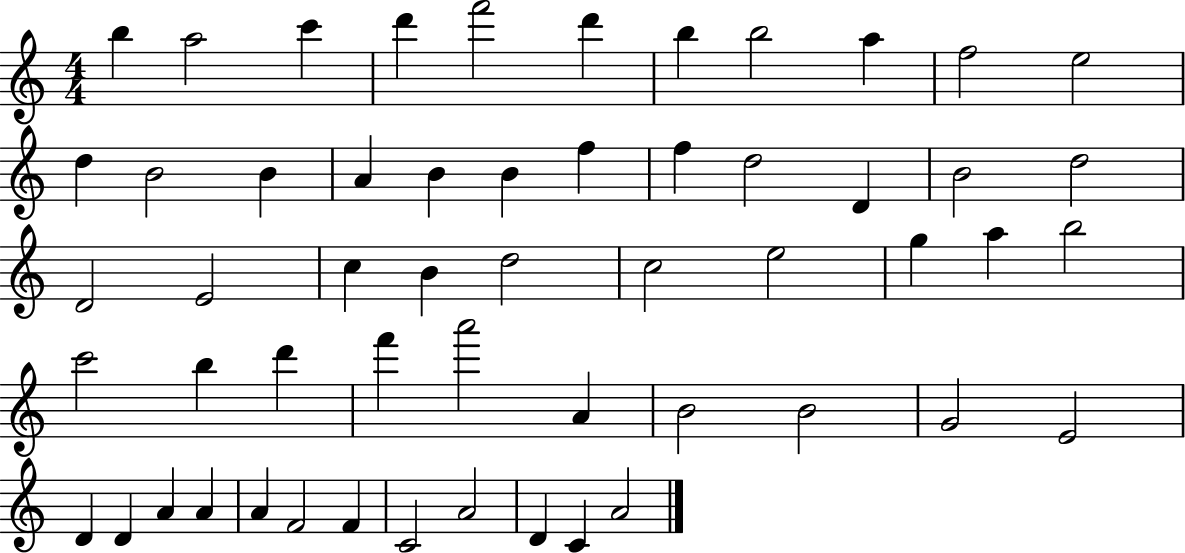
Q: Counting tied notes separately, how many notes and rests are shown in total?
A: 55